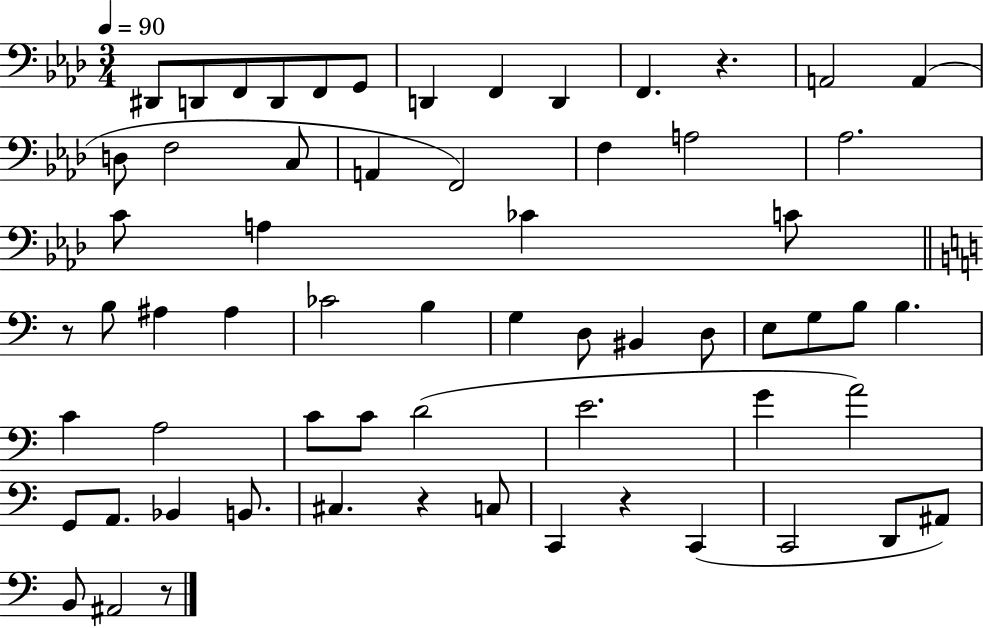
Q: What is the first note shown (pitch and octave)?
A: D#2